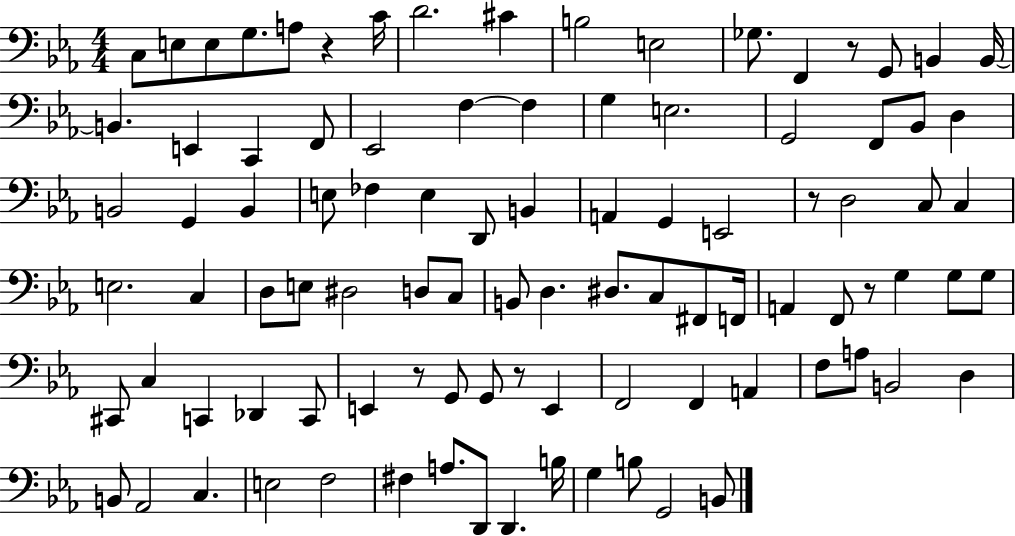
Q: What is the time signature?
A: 4/4